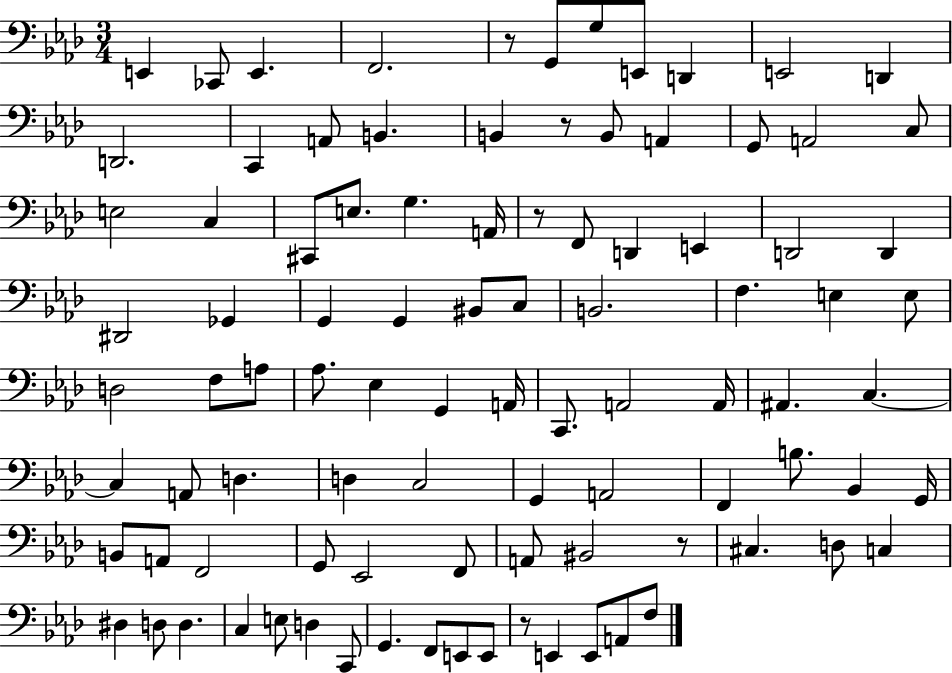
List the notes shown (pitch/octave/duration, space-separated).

E2/q Cb2/e E2/q. F2/h. R/e G2/e G3/e E2/e D2/q E2/h D2/q D2/h. C2/q A2/e B2/q. B2/q R/e B2/e A2/q G2/e A2/h C3/e E3/h C3/q C#2/e E3/e. G3/q. A2/s R/e F2/e D2/q E2/q D2/h D2/q D#2/h Gb2/q G2/q G2/q B#2/e C3/e B2/h. F3/q. E3/q E3/e D3/h F3/e A3/e Ab3/e. Eb3/q G2/q A2/s C2/e. A2/h A2/s A#2/q. C3/q. C3/q A2/e D3/q. D3/q C3/h G2/q A2/h F2/q B3/e. Bb2/q G2/s B2/e A2/e F2/h G2/e Eb2/h F2/e A2/e B#2/h R/e C#3/q. D3/e C3/q D#3/q D3/e D3/q. C3/q E3/e D3/q C2/e G2/q. F2/e E2/e E2/e R/e E2/q E2/e A2/e F3/e